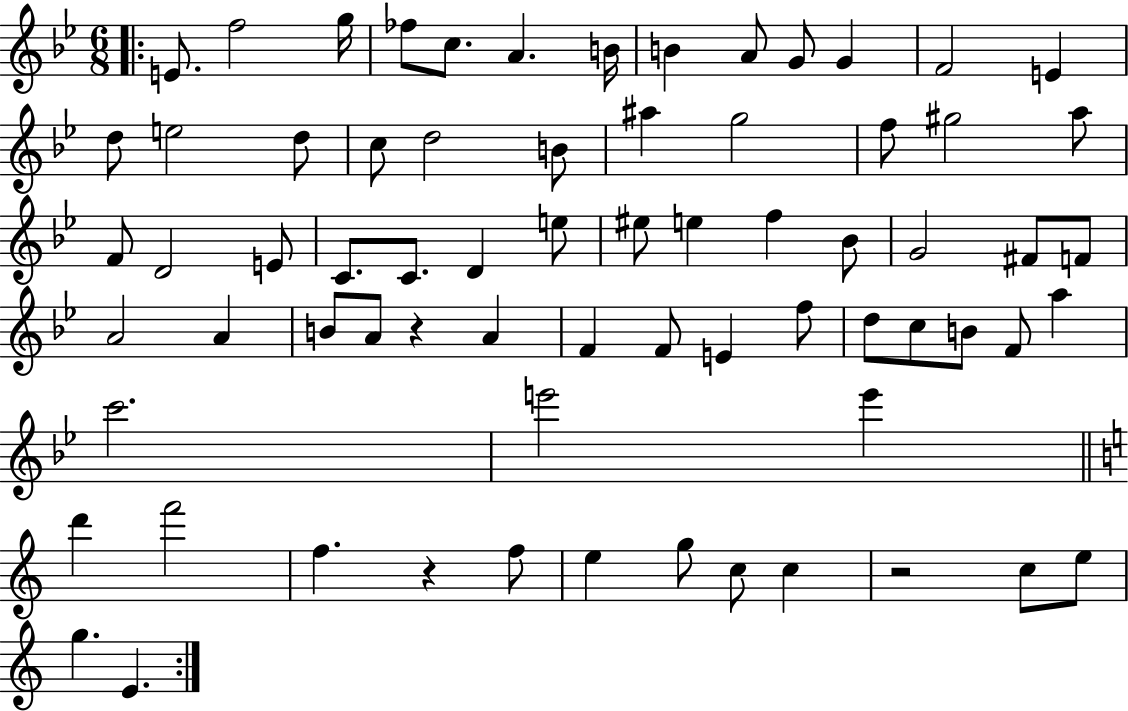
E4/e. F5/h G5/s Fb5/e C5/e. A4/q. B4/s B4/q A4/e G4/e G4/q F4/h E4/q D5/e E5/h D5/e C5/e D5/h B4/e A#5/q G5/h F5/e G#5/h A5/e F4/e D4/h E4/e C4/e. C4/e. D4/q E5/e E#5/e E5/q F5/q Bb4/e G4/h F#4/e F4/e A4/h A4/q B4/e A4/e R/q A4/q F4/q F4/e E4/q F5/e D5/e C5/e B4/e F4/e A5/q C6/h. E6/h E6/q D6/q F6/h F5/q. R/q F5/e E5/q G5/e C5/e C5/q R/h C5/e E5/e G5/q. E4/q.